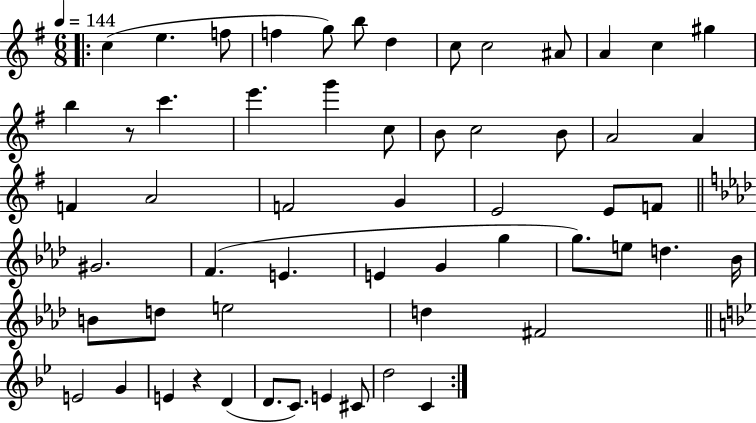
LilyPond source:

{
  \clef treble
  \numericTimeSignature
  \time 6/8
  \key g \major
  \tempo 4 = 144
  \repeat volta 2 { \bar ".|:" c''4( e''4. f''8 | f''4 g''8) b''8 d''4 | c''8 c''2 ais'8 | a'4 c''4 gis''4 | \break b''4 r8 c'''4. | e'''4. g'''4 c''8 | b'8 c''2 b'8 | a'2 a'4 | \break f'4 a'2 | f'2 g'4 | e'2 e'8 f'8 | \bar "||" \break \key aes \major gis'2. | f'4.( e'4. | e'4 g'4 g''4 | g''8.) e''8 d''4. bes'16 | \break b'8 d''8 e''2 | d''4 fis'2 | \bar "||" \break \key g \minor e'2 g'4 | e'4 r4 d'4( | d'8. c'8.) e'4 cis'8 | d''2 c'4 | \break }
}